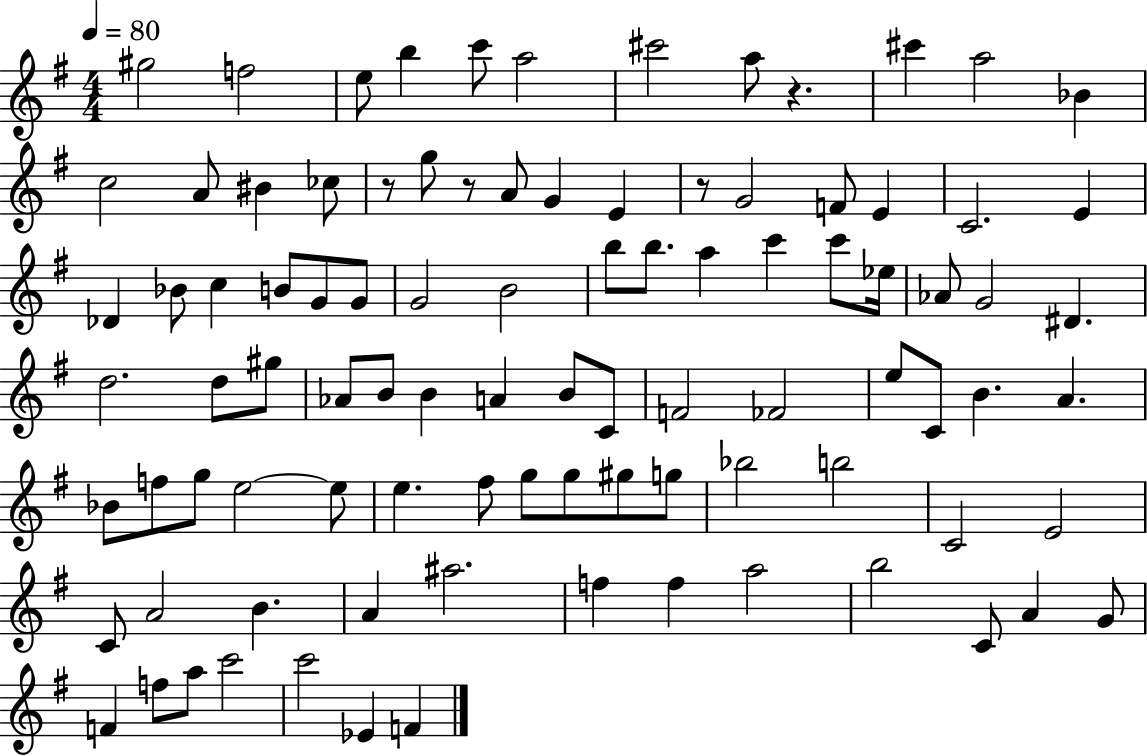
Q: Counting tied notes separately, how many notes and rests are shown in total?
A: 94